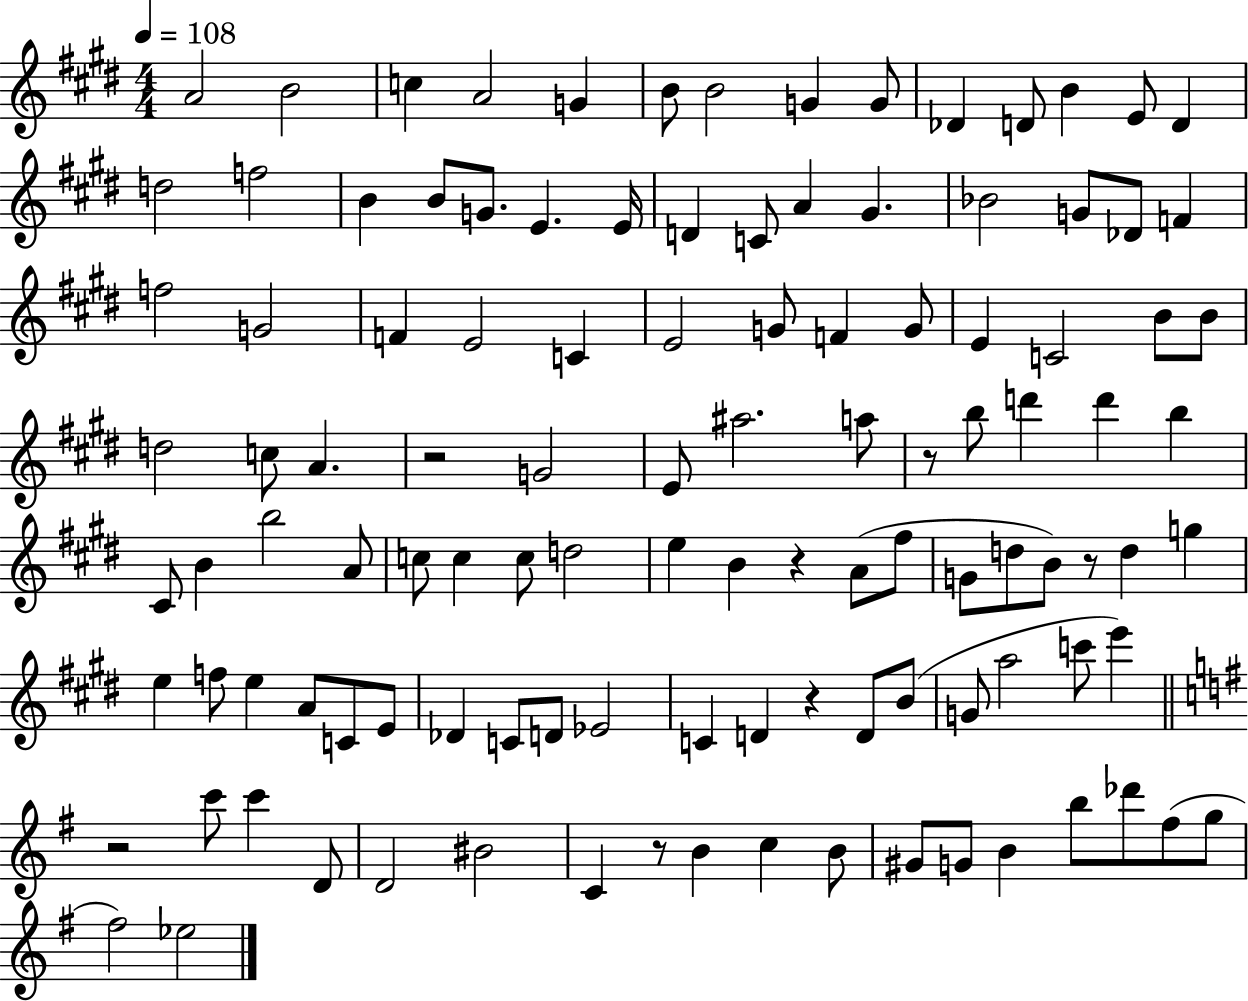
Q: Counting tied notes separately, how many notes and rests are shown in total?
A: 113